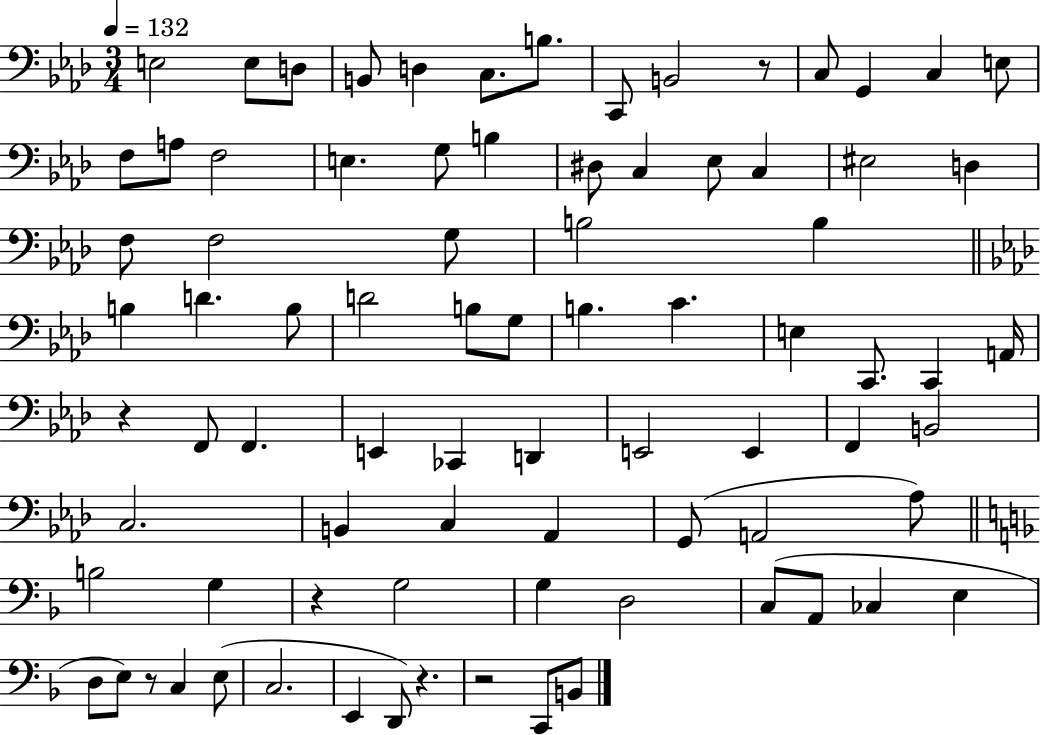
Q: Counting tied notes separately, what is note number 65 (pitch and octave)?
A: A2